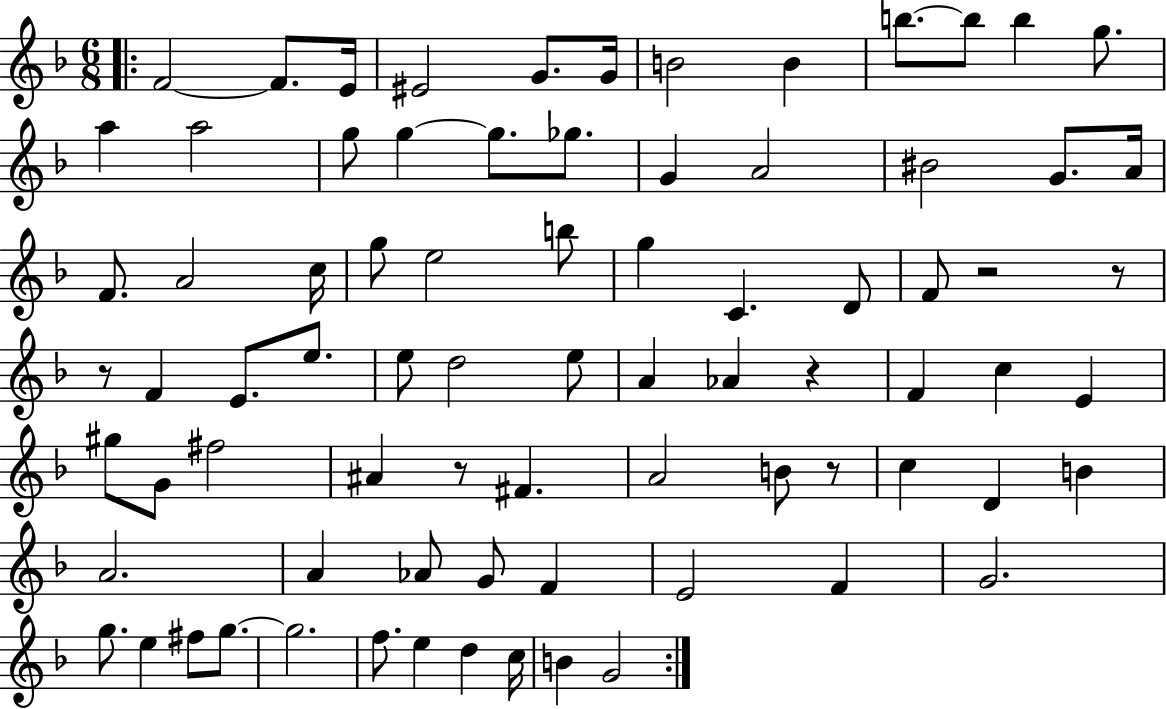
{
  \clef treble
  \numericTimeSignature
  \time 6/8
  \key f \major
  \repeat volta 2 { \bar ".|:" f'2~ f'8. e'16 | eis'2 g'8. g'16 | b'2 b'4 | b''8.~ b''8 b''4 g''8. | \break a''4 a''2 | g''8 g''4~ g''8. ges''8. | g'4 a'2 | bis'2 g'8. a'16 | \break f'8. a'2 c''16 | g''8 e''2 b''8 | g''4 c'4. d'8 | f'8 r2 r8 | \break r8 f'4 e'8. e''8. | e''8 d''2 e''8 | a'4 aes'4 r4 | f'4 c''4 e'4 | \break gis''8 g'8 fis''2 | ais'4 r8 fis'4. | a'2 b'8 r8 | c''4 d'4 b'4 | \break a'2. | a'4 aes'8 g'8 f'4 | e'2 f'4 | g'2. | \break g''8. e''4 fis''8 g''8.~ | g''2. | f''8. e''4 d''4 c''16 | b'4 g'2 | \break }
}